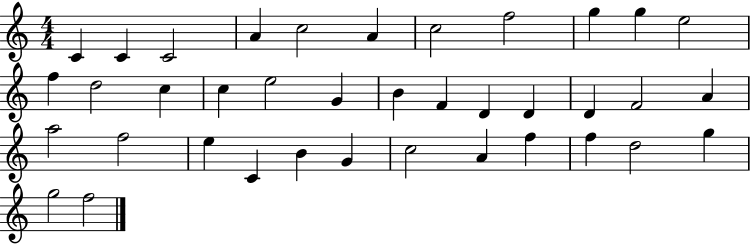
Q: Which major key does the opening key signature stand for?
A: C major